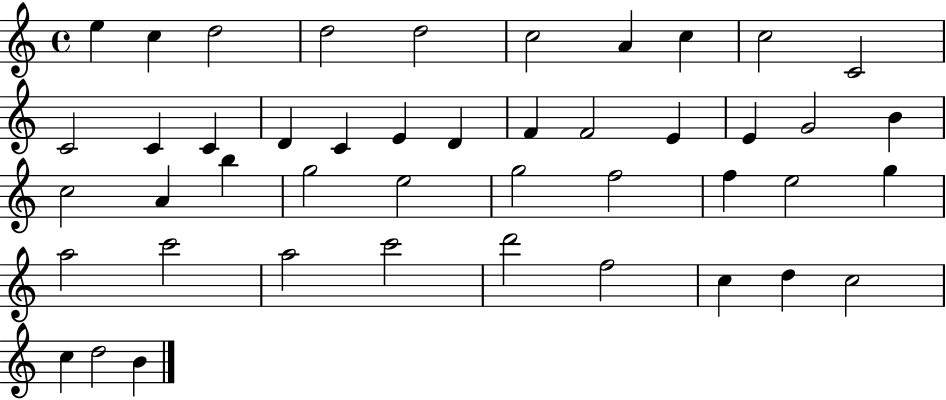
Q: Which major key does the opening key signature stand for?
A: C major